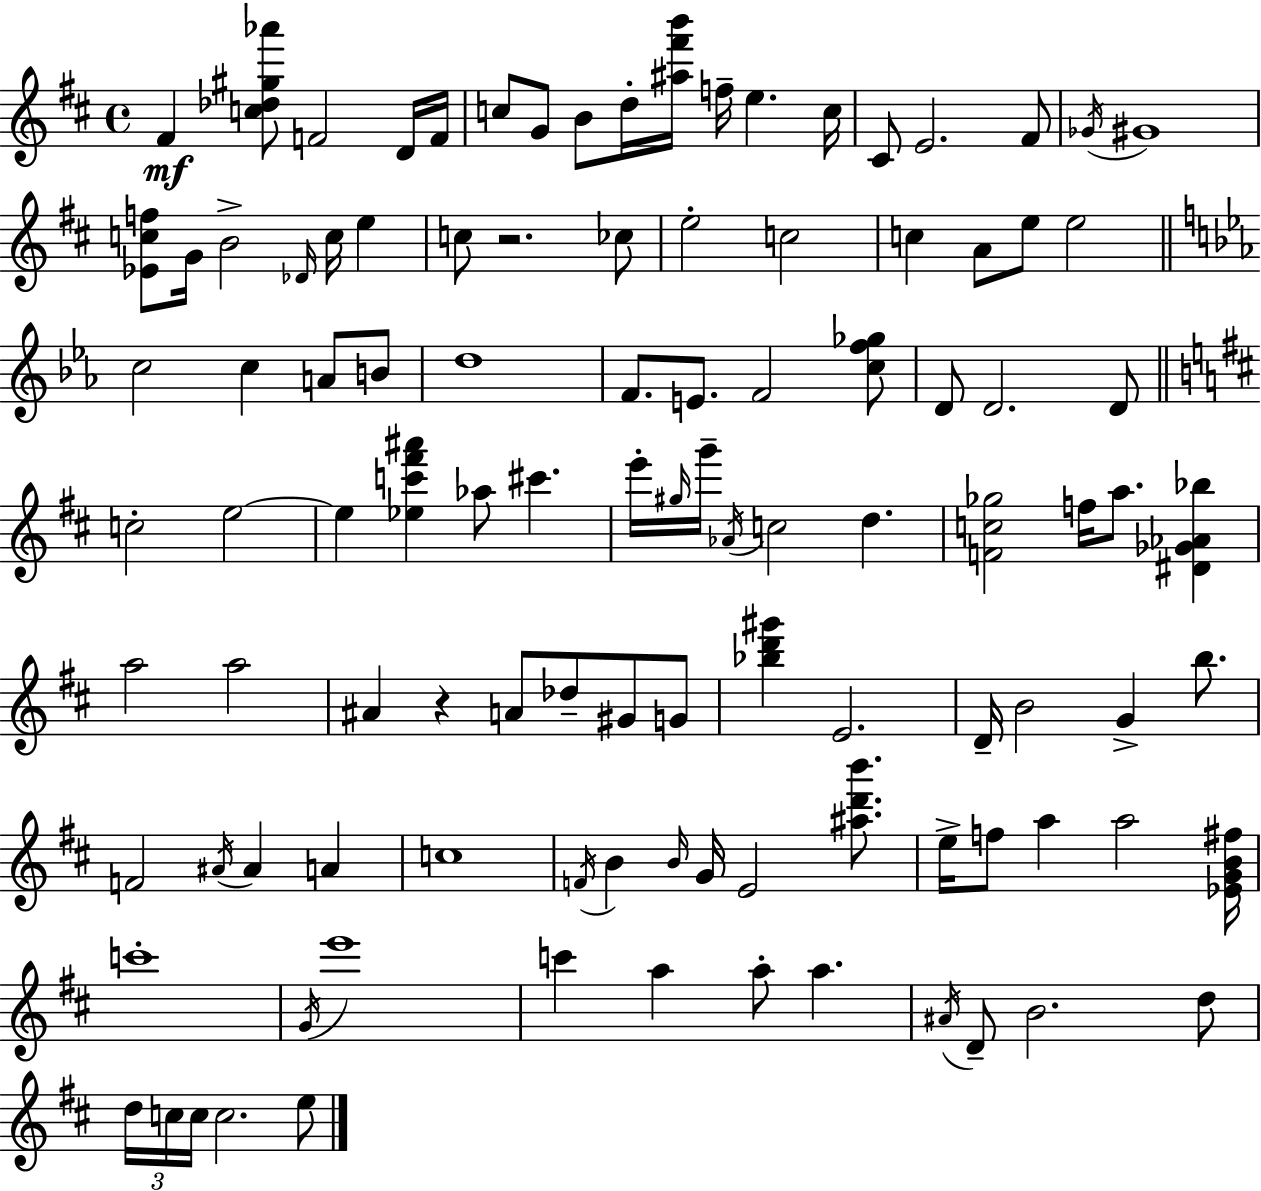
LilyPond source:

{
  \clef treble
  \time 4/4
  \defaultTimeSignature
  \key d \major
  fis'4\mf <c'' des'' gis'' aes'''>8 f'2 d'16 f'16 | c''8 g'8 b'8 d''16-. <ais'' fis''' b'''>16 f''16-- e''4. c''16 | cis'8 e'2. fis'8 | \acciaccatura { ges'16 } gis'1 | \break <ees' c'' f''>8 g'16 b'2-> \grace { des'16 } c''16 e''4 | c''8 r2. ces''8 | e''2-. c''2 | c''4 a'8 e''8 e''2 | \break \bar "||" \break \key ees \major c''2 c''4 a'8 b'8 | d''1 | f'8. e'8. f'2 <c'' f'' ges''>8 | d'8 d'2. d'8 | \break \bar "||" \break \key b \minor c''2-. e''2~ | e''4 <ees'' c''' fis''' ais'''>4 aes''8 cis'''4. | e'''16-. \grace { gis''16 } g'''16-- \acciaccatura { aes'16 } c''2 d''4. | <f' c'' ges''>2 f''16 a''8. <dis' ges' aes' bes''>4 | \break a''2 a''2 | ais'4 r4 a'8 des''8-- gis'8 g'8 | <bes'' d''' gis'''>4 e'2. | d'16-- b'2 g'4-> b''8. | \break f'2 \acciaccatura { ais'16 } ais'4 a'4 | c''1 | \acciaccatura { f'16 } b'4 \grace { b'16 } g'16 e'2 <ais'' d''' b'''>8. | e''16-> f''8 a''4 a''2 <ees' g' b' fis''>16 | \break c'''1-. | \acciaccatura { g'16 } e'''1 | c'''4 a''4 a''8-. a''4. | \acciaccatura { ais'16 } d'8-- b'2. d''8 | \break \tuplet 3/2 { d''16 c''16 c''16 } c''2. e''8 | \bar "|."
}